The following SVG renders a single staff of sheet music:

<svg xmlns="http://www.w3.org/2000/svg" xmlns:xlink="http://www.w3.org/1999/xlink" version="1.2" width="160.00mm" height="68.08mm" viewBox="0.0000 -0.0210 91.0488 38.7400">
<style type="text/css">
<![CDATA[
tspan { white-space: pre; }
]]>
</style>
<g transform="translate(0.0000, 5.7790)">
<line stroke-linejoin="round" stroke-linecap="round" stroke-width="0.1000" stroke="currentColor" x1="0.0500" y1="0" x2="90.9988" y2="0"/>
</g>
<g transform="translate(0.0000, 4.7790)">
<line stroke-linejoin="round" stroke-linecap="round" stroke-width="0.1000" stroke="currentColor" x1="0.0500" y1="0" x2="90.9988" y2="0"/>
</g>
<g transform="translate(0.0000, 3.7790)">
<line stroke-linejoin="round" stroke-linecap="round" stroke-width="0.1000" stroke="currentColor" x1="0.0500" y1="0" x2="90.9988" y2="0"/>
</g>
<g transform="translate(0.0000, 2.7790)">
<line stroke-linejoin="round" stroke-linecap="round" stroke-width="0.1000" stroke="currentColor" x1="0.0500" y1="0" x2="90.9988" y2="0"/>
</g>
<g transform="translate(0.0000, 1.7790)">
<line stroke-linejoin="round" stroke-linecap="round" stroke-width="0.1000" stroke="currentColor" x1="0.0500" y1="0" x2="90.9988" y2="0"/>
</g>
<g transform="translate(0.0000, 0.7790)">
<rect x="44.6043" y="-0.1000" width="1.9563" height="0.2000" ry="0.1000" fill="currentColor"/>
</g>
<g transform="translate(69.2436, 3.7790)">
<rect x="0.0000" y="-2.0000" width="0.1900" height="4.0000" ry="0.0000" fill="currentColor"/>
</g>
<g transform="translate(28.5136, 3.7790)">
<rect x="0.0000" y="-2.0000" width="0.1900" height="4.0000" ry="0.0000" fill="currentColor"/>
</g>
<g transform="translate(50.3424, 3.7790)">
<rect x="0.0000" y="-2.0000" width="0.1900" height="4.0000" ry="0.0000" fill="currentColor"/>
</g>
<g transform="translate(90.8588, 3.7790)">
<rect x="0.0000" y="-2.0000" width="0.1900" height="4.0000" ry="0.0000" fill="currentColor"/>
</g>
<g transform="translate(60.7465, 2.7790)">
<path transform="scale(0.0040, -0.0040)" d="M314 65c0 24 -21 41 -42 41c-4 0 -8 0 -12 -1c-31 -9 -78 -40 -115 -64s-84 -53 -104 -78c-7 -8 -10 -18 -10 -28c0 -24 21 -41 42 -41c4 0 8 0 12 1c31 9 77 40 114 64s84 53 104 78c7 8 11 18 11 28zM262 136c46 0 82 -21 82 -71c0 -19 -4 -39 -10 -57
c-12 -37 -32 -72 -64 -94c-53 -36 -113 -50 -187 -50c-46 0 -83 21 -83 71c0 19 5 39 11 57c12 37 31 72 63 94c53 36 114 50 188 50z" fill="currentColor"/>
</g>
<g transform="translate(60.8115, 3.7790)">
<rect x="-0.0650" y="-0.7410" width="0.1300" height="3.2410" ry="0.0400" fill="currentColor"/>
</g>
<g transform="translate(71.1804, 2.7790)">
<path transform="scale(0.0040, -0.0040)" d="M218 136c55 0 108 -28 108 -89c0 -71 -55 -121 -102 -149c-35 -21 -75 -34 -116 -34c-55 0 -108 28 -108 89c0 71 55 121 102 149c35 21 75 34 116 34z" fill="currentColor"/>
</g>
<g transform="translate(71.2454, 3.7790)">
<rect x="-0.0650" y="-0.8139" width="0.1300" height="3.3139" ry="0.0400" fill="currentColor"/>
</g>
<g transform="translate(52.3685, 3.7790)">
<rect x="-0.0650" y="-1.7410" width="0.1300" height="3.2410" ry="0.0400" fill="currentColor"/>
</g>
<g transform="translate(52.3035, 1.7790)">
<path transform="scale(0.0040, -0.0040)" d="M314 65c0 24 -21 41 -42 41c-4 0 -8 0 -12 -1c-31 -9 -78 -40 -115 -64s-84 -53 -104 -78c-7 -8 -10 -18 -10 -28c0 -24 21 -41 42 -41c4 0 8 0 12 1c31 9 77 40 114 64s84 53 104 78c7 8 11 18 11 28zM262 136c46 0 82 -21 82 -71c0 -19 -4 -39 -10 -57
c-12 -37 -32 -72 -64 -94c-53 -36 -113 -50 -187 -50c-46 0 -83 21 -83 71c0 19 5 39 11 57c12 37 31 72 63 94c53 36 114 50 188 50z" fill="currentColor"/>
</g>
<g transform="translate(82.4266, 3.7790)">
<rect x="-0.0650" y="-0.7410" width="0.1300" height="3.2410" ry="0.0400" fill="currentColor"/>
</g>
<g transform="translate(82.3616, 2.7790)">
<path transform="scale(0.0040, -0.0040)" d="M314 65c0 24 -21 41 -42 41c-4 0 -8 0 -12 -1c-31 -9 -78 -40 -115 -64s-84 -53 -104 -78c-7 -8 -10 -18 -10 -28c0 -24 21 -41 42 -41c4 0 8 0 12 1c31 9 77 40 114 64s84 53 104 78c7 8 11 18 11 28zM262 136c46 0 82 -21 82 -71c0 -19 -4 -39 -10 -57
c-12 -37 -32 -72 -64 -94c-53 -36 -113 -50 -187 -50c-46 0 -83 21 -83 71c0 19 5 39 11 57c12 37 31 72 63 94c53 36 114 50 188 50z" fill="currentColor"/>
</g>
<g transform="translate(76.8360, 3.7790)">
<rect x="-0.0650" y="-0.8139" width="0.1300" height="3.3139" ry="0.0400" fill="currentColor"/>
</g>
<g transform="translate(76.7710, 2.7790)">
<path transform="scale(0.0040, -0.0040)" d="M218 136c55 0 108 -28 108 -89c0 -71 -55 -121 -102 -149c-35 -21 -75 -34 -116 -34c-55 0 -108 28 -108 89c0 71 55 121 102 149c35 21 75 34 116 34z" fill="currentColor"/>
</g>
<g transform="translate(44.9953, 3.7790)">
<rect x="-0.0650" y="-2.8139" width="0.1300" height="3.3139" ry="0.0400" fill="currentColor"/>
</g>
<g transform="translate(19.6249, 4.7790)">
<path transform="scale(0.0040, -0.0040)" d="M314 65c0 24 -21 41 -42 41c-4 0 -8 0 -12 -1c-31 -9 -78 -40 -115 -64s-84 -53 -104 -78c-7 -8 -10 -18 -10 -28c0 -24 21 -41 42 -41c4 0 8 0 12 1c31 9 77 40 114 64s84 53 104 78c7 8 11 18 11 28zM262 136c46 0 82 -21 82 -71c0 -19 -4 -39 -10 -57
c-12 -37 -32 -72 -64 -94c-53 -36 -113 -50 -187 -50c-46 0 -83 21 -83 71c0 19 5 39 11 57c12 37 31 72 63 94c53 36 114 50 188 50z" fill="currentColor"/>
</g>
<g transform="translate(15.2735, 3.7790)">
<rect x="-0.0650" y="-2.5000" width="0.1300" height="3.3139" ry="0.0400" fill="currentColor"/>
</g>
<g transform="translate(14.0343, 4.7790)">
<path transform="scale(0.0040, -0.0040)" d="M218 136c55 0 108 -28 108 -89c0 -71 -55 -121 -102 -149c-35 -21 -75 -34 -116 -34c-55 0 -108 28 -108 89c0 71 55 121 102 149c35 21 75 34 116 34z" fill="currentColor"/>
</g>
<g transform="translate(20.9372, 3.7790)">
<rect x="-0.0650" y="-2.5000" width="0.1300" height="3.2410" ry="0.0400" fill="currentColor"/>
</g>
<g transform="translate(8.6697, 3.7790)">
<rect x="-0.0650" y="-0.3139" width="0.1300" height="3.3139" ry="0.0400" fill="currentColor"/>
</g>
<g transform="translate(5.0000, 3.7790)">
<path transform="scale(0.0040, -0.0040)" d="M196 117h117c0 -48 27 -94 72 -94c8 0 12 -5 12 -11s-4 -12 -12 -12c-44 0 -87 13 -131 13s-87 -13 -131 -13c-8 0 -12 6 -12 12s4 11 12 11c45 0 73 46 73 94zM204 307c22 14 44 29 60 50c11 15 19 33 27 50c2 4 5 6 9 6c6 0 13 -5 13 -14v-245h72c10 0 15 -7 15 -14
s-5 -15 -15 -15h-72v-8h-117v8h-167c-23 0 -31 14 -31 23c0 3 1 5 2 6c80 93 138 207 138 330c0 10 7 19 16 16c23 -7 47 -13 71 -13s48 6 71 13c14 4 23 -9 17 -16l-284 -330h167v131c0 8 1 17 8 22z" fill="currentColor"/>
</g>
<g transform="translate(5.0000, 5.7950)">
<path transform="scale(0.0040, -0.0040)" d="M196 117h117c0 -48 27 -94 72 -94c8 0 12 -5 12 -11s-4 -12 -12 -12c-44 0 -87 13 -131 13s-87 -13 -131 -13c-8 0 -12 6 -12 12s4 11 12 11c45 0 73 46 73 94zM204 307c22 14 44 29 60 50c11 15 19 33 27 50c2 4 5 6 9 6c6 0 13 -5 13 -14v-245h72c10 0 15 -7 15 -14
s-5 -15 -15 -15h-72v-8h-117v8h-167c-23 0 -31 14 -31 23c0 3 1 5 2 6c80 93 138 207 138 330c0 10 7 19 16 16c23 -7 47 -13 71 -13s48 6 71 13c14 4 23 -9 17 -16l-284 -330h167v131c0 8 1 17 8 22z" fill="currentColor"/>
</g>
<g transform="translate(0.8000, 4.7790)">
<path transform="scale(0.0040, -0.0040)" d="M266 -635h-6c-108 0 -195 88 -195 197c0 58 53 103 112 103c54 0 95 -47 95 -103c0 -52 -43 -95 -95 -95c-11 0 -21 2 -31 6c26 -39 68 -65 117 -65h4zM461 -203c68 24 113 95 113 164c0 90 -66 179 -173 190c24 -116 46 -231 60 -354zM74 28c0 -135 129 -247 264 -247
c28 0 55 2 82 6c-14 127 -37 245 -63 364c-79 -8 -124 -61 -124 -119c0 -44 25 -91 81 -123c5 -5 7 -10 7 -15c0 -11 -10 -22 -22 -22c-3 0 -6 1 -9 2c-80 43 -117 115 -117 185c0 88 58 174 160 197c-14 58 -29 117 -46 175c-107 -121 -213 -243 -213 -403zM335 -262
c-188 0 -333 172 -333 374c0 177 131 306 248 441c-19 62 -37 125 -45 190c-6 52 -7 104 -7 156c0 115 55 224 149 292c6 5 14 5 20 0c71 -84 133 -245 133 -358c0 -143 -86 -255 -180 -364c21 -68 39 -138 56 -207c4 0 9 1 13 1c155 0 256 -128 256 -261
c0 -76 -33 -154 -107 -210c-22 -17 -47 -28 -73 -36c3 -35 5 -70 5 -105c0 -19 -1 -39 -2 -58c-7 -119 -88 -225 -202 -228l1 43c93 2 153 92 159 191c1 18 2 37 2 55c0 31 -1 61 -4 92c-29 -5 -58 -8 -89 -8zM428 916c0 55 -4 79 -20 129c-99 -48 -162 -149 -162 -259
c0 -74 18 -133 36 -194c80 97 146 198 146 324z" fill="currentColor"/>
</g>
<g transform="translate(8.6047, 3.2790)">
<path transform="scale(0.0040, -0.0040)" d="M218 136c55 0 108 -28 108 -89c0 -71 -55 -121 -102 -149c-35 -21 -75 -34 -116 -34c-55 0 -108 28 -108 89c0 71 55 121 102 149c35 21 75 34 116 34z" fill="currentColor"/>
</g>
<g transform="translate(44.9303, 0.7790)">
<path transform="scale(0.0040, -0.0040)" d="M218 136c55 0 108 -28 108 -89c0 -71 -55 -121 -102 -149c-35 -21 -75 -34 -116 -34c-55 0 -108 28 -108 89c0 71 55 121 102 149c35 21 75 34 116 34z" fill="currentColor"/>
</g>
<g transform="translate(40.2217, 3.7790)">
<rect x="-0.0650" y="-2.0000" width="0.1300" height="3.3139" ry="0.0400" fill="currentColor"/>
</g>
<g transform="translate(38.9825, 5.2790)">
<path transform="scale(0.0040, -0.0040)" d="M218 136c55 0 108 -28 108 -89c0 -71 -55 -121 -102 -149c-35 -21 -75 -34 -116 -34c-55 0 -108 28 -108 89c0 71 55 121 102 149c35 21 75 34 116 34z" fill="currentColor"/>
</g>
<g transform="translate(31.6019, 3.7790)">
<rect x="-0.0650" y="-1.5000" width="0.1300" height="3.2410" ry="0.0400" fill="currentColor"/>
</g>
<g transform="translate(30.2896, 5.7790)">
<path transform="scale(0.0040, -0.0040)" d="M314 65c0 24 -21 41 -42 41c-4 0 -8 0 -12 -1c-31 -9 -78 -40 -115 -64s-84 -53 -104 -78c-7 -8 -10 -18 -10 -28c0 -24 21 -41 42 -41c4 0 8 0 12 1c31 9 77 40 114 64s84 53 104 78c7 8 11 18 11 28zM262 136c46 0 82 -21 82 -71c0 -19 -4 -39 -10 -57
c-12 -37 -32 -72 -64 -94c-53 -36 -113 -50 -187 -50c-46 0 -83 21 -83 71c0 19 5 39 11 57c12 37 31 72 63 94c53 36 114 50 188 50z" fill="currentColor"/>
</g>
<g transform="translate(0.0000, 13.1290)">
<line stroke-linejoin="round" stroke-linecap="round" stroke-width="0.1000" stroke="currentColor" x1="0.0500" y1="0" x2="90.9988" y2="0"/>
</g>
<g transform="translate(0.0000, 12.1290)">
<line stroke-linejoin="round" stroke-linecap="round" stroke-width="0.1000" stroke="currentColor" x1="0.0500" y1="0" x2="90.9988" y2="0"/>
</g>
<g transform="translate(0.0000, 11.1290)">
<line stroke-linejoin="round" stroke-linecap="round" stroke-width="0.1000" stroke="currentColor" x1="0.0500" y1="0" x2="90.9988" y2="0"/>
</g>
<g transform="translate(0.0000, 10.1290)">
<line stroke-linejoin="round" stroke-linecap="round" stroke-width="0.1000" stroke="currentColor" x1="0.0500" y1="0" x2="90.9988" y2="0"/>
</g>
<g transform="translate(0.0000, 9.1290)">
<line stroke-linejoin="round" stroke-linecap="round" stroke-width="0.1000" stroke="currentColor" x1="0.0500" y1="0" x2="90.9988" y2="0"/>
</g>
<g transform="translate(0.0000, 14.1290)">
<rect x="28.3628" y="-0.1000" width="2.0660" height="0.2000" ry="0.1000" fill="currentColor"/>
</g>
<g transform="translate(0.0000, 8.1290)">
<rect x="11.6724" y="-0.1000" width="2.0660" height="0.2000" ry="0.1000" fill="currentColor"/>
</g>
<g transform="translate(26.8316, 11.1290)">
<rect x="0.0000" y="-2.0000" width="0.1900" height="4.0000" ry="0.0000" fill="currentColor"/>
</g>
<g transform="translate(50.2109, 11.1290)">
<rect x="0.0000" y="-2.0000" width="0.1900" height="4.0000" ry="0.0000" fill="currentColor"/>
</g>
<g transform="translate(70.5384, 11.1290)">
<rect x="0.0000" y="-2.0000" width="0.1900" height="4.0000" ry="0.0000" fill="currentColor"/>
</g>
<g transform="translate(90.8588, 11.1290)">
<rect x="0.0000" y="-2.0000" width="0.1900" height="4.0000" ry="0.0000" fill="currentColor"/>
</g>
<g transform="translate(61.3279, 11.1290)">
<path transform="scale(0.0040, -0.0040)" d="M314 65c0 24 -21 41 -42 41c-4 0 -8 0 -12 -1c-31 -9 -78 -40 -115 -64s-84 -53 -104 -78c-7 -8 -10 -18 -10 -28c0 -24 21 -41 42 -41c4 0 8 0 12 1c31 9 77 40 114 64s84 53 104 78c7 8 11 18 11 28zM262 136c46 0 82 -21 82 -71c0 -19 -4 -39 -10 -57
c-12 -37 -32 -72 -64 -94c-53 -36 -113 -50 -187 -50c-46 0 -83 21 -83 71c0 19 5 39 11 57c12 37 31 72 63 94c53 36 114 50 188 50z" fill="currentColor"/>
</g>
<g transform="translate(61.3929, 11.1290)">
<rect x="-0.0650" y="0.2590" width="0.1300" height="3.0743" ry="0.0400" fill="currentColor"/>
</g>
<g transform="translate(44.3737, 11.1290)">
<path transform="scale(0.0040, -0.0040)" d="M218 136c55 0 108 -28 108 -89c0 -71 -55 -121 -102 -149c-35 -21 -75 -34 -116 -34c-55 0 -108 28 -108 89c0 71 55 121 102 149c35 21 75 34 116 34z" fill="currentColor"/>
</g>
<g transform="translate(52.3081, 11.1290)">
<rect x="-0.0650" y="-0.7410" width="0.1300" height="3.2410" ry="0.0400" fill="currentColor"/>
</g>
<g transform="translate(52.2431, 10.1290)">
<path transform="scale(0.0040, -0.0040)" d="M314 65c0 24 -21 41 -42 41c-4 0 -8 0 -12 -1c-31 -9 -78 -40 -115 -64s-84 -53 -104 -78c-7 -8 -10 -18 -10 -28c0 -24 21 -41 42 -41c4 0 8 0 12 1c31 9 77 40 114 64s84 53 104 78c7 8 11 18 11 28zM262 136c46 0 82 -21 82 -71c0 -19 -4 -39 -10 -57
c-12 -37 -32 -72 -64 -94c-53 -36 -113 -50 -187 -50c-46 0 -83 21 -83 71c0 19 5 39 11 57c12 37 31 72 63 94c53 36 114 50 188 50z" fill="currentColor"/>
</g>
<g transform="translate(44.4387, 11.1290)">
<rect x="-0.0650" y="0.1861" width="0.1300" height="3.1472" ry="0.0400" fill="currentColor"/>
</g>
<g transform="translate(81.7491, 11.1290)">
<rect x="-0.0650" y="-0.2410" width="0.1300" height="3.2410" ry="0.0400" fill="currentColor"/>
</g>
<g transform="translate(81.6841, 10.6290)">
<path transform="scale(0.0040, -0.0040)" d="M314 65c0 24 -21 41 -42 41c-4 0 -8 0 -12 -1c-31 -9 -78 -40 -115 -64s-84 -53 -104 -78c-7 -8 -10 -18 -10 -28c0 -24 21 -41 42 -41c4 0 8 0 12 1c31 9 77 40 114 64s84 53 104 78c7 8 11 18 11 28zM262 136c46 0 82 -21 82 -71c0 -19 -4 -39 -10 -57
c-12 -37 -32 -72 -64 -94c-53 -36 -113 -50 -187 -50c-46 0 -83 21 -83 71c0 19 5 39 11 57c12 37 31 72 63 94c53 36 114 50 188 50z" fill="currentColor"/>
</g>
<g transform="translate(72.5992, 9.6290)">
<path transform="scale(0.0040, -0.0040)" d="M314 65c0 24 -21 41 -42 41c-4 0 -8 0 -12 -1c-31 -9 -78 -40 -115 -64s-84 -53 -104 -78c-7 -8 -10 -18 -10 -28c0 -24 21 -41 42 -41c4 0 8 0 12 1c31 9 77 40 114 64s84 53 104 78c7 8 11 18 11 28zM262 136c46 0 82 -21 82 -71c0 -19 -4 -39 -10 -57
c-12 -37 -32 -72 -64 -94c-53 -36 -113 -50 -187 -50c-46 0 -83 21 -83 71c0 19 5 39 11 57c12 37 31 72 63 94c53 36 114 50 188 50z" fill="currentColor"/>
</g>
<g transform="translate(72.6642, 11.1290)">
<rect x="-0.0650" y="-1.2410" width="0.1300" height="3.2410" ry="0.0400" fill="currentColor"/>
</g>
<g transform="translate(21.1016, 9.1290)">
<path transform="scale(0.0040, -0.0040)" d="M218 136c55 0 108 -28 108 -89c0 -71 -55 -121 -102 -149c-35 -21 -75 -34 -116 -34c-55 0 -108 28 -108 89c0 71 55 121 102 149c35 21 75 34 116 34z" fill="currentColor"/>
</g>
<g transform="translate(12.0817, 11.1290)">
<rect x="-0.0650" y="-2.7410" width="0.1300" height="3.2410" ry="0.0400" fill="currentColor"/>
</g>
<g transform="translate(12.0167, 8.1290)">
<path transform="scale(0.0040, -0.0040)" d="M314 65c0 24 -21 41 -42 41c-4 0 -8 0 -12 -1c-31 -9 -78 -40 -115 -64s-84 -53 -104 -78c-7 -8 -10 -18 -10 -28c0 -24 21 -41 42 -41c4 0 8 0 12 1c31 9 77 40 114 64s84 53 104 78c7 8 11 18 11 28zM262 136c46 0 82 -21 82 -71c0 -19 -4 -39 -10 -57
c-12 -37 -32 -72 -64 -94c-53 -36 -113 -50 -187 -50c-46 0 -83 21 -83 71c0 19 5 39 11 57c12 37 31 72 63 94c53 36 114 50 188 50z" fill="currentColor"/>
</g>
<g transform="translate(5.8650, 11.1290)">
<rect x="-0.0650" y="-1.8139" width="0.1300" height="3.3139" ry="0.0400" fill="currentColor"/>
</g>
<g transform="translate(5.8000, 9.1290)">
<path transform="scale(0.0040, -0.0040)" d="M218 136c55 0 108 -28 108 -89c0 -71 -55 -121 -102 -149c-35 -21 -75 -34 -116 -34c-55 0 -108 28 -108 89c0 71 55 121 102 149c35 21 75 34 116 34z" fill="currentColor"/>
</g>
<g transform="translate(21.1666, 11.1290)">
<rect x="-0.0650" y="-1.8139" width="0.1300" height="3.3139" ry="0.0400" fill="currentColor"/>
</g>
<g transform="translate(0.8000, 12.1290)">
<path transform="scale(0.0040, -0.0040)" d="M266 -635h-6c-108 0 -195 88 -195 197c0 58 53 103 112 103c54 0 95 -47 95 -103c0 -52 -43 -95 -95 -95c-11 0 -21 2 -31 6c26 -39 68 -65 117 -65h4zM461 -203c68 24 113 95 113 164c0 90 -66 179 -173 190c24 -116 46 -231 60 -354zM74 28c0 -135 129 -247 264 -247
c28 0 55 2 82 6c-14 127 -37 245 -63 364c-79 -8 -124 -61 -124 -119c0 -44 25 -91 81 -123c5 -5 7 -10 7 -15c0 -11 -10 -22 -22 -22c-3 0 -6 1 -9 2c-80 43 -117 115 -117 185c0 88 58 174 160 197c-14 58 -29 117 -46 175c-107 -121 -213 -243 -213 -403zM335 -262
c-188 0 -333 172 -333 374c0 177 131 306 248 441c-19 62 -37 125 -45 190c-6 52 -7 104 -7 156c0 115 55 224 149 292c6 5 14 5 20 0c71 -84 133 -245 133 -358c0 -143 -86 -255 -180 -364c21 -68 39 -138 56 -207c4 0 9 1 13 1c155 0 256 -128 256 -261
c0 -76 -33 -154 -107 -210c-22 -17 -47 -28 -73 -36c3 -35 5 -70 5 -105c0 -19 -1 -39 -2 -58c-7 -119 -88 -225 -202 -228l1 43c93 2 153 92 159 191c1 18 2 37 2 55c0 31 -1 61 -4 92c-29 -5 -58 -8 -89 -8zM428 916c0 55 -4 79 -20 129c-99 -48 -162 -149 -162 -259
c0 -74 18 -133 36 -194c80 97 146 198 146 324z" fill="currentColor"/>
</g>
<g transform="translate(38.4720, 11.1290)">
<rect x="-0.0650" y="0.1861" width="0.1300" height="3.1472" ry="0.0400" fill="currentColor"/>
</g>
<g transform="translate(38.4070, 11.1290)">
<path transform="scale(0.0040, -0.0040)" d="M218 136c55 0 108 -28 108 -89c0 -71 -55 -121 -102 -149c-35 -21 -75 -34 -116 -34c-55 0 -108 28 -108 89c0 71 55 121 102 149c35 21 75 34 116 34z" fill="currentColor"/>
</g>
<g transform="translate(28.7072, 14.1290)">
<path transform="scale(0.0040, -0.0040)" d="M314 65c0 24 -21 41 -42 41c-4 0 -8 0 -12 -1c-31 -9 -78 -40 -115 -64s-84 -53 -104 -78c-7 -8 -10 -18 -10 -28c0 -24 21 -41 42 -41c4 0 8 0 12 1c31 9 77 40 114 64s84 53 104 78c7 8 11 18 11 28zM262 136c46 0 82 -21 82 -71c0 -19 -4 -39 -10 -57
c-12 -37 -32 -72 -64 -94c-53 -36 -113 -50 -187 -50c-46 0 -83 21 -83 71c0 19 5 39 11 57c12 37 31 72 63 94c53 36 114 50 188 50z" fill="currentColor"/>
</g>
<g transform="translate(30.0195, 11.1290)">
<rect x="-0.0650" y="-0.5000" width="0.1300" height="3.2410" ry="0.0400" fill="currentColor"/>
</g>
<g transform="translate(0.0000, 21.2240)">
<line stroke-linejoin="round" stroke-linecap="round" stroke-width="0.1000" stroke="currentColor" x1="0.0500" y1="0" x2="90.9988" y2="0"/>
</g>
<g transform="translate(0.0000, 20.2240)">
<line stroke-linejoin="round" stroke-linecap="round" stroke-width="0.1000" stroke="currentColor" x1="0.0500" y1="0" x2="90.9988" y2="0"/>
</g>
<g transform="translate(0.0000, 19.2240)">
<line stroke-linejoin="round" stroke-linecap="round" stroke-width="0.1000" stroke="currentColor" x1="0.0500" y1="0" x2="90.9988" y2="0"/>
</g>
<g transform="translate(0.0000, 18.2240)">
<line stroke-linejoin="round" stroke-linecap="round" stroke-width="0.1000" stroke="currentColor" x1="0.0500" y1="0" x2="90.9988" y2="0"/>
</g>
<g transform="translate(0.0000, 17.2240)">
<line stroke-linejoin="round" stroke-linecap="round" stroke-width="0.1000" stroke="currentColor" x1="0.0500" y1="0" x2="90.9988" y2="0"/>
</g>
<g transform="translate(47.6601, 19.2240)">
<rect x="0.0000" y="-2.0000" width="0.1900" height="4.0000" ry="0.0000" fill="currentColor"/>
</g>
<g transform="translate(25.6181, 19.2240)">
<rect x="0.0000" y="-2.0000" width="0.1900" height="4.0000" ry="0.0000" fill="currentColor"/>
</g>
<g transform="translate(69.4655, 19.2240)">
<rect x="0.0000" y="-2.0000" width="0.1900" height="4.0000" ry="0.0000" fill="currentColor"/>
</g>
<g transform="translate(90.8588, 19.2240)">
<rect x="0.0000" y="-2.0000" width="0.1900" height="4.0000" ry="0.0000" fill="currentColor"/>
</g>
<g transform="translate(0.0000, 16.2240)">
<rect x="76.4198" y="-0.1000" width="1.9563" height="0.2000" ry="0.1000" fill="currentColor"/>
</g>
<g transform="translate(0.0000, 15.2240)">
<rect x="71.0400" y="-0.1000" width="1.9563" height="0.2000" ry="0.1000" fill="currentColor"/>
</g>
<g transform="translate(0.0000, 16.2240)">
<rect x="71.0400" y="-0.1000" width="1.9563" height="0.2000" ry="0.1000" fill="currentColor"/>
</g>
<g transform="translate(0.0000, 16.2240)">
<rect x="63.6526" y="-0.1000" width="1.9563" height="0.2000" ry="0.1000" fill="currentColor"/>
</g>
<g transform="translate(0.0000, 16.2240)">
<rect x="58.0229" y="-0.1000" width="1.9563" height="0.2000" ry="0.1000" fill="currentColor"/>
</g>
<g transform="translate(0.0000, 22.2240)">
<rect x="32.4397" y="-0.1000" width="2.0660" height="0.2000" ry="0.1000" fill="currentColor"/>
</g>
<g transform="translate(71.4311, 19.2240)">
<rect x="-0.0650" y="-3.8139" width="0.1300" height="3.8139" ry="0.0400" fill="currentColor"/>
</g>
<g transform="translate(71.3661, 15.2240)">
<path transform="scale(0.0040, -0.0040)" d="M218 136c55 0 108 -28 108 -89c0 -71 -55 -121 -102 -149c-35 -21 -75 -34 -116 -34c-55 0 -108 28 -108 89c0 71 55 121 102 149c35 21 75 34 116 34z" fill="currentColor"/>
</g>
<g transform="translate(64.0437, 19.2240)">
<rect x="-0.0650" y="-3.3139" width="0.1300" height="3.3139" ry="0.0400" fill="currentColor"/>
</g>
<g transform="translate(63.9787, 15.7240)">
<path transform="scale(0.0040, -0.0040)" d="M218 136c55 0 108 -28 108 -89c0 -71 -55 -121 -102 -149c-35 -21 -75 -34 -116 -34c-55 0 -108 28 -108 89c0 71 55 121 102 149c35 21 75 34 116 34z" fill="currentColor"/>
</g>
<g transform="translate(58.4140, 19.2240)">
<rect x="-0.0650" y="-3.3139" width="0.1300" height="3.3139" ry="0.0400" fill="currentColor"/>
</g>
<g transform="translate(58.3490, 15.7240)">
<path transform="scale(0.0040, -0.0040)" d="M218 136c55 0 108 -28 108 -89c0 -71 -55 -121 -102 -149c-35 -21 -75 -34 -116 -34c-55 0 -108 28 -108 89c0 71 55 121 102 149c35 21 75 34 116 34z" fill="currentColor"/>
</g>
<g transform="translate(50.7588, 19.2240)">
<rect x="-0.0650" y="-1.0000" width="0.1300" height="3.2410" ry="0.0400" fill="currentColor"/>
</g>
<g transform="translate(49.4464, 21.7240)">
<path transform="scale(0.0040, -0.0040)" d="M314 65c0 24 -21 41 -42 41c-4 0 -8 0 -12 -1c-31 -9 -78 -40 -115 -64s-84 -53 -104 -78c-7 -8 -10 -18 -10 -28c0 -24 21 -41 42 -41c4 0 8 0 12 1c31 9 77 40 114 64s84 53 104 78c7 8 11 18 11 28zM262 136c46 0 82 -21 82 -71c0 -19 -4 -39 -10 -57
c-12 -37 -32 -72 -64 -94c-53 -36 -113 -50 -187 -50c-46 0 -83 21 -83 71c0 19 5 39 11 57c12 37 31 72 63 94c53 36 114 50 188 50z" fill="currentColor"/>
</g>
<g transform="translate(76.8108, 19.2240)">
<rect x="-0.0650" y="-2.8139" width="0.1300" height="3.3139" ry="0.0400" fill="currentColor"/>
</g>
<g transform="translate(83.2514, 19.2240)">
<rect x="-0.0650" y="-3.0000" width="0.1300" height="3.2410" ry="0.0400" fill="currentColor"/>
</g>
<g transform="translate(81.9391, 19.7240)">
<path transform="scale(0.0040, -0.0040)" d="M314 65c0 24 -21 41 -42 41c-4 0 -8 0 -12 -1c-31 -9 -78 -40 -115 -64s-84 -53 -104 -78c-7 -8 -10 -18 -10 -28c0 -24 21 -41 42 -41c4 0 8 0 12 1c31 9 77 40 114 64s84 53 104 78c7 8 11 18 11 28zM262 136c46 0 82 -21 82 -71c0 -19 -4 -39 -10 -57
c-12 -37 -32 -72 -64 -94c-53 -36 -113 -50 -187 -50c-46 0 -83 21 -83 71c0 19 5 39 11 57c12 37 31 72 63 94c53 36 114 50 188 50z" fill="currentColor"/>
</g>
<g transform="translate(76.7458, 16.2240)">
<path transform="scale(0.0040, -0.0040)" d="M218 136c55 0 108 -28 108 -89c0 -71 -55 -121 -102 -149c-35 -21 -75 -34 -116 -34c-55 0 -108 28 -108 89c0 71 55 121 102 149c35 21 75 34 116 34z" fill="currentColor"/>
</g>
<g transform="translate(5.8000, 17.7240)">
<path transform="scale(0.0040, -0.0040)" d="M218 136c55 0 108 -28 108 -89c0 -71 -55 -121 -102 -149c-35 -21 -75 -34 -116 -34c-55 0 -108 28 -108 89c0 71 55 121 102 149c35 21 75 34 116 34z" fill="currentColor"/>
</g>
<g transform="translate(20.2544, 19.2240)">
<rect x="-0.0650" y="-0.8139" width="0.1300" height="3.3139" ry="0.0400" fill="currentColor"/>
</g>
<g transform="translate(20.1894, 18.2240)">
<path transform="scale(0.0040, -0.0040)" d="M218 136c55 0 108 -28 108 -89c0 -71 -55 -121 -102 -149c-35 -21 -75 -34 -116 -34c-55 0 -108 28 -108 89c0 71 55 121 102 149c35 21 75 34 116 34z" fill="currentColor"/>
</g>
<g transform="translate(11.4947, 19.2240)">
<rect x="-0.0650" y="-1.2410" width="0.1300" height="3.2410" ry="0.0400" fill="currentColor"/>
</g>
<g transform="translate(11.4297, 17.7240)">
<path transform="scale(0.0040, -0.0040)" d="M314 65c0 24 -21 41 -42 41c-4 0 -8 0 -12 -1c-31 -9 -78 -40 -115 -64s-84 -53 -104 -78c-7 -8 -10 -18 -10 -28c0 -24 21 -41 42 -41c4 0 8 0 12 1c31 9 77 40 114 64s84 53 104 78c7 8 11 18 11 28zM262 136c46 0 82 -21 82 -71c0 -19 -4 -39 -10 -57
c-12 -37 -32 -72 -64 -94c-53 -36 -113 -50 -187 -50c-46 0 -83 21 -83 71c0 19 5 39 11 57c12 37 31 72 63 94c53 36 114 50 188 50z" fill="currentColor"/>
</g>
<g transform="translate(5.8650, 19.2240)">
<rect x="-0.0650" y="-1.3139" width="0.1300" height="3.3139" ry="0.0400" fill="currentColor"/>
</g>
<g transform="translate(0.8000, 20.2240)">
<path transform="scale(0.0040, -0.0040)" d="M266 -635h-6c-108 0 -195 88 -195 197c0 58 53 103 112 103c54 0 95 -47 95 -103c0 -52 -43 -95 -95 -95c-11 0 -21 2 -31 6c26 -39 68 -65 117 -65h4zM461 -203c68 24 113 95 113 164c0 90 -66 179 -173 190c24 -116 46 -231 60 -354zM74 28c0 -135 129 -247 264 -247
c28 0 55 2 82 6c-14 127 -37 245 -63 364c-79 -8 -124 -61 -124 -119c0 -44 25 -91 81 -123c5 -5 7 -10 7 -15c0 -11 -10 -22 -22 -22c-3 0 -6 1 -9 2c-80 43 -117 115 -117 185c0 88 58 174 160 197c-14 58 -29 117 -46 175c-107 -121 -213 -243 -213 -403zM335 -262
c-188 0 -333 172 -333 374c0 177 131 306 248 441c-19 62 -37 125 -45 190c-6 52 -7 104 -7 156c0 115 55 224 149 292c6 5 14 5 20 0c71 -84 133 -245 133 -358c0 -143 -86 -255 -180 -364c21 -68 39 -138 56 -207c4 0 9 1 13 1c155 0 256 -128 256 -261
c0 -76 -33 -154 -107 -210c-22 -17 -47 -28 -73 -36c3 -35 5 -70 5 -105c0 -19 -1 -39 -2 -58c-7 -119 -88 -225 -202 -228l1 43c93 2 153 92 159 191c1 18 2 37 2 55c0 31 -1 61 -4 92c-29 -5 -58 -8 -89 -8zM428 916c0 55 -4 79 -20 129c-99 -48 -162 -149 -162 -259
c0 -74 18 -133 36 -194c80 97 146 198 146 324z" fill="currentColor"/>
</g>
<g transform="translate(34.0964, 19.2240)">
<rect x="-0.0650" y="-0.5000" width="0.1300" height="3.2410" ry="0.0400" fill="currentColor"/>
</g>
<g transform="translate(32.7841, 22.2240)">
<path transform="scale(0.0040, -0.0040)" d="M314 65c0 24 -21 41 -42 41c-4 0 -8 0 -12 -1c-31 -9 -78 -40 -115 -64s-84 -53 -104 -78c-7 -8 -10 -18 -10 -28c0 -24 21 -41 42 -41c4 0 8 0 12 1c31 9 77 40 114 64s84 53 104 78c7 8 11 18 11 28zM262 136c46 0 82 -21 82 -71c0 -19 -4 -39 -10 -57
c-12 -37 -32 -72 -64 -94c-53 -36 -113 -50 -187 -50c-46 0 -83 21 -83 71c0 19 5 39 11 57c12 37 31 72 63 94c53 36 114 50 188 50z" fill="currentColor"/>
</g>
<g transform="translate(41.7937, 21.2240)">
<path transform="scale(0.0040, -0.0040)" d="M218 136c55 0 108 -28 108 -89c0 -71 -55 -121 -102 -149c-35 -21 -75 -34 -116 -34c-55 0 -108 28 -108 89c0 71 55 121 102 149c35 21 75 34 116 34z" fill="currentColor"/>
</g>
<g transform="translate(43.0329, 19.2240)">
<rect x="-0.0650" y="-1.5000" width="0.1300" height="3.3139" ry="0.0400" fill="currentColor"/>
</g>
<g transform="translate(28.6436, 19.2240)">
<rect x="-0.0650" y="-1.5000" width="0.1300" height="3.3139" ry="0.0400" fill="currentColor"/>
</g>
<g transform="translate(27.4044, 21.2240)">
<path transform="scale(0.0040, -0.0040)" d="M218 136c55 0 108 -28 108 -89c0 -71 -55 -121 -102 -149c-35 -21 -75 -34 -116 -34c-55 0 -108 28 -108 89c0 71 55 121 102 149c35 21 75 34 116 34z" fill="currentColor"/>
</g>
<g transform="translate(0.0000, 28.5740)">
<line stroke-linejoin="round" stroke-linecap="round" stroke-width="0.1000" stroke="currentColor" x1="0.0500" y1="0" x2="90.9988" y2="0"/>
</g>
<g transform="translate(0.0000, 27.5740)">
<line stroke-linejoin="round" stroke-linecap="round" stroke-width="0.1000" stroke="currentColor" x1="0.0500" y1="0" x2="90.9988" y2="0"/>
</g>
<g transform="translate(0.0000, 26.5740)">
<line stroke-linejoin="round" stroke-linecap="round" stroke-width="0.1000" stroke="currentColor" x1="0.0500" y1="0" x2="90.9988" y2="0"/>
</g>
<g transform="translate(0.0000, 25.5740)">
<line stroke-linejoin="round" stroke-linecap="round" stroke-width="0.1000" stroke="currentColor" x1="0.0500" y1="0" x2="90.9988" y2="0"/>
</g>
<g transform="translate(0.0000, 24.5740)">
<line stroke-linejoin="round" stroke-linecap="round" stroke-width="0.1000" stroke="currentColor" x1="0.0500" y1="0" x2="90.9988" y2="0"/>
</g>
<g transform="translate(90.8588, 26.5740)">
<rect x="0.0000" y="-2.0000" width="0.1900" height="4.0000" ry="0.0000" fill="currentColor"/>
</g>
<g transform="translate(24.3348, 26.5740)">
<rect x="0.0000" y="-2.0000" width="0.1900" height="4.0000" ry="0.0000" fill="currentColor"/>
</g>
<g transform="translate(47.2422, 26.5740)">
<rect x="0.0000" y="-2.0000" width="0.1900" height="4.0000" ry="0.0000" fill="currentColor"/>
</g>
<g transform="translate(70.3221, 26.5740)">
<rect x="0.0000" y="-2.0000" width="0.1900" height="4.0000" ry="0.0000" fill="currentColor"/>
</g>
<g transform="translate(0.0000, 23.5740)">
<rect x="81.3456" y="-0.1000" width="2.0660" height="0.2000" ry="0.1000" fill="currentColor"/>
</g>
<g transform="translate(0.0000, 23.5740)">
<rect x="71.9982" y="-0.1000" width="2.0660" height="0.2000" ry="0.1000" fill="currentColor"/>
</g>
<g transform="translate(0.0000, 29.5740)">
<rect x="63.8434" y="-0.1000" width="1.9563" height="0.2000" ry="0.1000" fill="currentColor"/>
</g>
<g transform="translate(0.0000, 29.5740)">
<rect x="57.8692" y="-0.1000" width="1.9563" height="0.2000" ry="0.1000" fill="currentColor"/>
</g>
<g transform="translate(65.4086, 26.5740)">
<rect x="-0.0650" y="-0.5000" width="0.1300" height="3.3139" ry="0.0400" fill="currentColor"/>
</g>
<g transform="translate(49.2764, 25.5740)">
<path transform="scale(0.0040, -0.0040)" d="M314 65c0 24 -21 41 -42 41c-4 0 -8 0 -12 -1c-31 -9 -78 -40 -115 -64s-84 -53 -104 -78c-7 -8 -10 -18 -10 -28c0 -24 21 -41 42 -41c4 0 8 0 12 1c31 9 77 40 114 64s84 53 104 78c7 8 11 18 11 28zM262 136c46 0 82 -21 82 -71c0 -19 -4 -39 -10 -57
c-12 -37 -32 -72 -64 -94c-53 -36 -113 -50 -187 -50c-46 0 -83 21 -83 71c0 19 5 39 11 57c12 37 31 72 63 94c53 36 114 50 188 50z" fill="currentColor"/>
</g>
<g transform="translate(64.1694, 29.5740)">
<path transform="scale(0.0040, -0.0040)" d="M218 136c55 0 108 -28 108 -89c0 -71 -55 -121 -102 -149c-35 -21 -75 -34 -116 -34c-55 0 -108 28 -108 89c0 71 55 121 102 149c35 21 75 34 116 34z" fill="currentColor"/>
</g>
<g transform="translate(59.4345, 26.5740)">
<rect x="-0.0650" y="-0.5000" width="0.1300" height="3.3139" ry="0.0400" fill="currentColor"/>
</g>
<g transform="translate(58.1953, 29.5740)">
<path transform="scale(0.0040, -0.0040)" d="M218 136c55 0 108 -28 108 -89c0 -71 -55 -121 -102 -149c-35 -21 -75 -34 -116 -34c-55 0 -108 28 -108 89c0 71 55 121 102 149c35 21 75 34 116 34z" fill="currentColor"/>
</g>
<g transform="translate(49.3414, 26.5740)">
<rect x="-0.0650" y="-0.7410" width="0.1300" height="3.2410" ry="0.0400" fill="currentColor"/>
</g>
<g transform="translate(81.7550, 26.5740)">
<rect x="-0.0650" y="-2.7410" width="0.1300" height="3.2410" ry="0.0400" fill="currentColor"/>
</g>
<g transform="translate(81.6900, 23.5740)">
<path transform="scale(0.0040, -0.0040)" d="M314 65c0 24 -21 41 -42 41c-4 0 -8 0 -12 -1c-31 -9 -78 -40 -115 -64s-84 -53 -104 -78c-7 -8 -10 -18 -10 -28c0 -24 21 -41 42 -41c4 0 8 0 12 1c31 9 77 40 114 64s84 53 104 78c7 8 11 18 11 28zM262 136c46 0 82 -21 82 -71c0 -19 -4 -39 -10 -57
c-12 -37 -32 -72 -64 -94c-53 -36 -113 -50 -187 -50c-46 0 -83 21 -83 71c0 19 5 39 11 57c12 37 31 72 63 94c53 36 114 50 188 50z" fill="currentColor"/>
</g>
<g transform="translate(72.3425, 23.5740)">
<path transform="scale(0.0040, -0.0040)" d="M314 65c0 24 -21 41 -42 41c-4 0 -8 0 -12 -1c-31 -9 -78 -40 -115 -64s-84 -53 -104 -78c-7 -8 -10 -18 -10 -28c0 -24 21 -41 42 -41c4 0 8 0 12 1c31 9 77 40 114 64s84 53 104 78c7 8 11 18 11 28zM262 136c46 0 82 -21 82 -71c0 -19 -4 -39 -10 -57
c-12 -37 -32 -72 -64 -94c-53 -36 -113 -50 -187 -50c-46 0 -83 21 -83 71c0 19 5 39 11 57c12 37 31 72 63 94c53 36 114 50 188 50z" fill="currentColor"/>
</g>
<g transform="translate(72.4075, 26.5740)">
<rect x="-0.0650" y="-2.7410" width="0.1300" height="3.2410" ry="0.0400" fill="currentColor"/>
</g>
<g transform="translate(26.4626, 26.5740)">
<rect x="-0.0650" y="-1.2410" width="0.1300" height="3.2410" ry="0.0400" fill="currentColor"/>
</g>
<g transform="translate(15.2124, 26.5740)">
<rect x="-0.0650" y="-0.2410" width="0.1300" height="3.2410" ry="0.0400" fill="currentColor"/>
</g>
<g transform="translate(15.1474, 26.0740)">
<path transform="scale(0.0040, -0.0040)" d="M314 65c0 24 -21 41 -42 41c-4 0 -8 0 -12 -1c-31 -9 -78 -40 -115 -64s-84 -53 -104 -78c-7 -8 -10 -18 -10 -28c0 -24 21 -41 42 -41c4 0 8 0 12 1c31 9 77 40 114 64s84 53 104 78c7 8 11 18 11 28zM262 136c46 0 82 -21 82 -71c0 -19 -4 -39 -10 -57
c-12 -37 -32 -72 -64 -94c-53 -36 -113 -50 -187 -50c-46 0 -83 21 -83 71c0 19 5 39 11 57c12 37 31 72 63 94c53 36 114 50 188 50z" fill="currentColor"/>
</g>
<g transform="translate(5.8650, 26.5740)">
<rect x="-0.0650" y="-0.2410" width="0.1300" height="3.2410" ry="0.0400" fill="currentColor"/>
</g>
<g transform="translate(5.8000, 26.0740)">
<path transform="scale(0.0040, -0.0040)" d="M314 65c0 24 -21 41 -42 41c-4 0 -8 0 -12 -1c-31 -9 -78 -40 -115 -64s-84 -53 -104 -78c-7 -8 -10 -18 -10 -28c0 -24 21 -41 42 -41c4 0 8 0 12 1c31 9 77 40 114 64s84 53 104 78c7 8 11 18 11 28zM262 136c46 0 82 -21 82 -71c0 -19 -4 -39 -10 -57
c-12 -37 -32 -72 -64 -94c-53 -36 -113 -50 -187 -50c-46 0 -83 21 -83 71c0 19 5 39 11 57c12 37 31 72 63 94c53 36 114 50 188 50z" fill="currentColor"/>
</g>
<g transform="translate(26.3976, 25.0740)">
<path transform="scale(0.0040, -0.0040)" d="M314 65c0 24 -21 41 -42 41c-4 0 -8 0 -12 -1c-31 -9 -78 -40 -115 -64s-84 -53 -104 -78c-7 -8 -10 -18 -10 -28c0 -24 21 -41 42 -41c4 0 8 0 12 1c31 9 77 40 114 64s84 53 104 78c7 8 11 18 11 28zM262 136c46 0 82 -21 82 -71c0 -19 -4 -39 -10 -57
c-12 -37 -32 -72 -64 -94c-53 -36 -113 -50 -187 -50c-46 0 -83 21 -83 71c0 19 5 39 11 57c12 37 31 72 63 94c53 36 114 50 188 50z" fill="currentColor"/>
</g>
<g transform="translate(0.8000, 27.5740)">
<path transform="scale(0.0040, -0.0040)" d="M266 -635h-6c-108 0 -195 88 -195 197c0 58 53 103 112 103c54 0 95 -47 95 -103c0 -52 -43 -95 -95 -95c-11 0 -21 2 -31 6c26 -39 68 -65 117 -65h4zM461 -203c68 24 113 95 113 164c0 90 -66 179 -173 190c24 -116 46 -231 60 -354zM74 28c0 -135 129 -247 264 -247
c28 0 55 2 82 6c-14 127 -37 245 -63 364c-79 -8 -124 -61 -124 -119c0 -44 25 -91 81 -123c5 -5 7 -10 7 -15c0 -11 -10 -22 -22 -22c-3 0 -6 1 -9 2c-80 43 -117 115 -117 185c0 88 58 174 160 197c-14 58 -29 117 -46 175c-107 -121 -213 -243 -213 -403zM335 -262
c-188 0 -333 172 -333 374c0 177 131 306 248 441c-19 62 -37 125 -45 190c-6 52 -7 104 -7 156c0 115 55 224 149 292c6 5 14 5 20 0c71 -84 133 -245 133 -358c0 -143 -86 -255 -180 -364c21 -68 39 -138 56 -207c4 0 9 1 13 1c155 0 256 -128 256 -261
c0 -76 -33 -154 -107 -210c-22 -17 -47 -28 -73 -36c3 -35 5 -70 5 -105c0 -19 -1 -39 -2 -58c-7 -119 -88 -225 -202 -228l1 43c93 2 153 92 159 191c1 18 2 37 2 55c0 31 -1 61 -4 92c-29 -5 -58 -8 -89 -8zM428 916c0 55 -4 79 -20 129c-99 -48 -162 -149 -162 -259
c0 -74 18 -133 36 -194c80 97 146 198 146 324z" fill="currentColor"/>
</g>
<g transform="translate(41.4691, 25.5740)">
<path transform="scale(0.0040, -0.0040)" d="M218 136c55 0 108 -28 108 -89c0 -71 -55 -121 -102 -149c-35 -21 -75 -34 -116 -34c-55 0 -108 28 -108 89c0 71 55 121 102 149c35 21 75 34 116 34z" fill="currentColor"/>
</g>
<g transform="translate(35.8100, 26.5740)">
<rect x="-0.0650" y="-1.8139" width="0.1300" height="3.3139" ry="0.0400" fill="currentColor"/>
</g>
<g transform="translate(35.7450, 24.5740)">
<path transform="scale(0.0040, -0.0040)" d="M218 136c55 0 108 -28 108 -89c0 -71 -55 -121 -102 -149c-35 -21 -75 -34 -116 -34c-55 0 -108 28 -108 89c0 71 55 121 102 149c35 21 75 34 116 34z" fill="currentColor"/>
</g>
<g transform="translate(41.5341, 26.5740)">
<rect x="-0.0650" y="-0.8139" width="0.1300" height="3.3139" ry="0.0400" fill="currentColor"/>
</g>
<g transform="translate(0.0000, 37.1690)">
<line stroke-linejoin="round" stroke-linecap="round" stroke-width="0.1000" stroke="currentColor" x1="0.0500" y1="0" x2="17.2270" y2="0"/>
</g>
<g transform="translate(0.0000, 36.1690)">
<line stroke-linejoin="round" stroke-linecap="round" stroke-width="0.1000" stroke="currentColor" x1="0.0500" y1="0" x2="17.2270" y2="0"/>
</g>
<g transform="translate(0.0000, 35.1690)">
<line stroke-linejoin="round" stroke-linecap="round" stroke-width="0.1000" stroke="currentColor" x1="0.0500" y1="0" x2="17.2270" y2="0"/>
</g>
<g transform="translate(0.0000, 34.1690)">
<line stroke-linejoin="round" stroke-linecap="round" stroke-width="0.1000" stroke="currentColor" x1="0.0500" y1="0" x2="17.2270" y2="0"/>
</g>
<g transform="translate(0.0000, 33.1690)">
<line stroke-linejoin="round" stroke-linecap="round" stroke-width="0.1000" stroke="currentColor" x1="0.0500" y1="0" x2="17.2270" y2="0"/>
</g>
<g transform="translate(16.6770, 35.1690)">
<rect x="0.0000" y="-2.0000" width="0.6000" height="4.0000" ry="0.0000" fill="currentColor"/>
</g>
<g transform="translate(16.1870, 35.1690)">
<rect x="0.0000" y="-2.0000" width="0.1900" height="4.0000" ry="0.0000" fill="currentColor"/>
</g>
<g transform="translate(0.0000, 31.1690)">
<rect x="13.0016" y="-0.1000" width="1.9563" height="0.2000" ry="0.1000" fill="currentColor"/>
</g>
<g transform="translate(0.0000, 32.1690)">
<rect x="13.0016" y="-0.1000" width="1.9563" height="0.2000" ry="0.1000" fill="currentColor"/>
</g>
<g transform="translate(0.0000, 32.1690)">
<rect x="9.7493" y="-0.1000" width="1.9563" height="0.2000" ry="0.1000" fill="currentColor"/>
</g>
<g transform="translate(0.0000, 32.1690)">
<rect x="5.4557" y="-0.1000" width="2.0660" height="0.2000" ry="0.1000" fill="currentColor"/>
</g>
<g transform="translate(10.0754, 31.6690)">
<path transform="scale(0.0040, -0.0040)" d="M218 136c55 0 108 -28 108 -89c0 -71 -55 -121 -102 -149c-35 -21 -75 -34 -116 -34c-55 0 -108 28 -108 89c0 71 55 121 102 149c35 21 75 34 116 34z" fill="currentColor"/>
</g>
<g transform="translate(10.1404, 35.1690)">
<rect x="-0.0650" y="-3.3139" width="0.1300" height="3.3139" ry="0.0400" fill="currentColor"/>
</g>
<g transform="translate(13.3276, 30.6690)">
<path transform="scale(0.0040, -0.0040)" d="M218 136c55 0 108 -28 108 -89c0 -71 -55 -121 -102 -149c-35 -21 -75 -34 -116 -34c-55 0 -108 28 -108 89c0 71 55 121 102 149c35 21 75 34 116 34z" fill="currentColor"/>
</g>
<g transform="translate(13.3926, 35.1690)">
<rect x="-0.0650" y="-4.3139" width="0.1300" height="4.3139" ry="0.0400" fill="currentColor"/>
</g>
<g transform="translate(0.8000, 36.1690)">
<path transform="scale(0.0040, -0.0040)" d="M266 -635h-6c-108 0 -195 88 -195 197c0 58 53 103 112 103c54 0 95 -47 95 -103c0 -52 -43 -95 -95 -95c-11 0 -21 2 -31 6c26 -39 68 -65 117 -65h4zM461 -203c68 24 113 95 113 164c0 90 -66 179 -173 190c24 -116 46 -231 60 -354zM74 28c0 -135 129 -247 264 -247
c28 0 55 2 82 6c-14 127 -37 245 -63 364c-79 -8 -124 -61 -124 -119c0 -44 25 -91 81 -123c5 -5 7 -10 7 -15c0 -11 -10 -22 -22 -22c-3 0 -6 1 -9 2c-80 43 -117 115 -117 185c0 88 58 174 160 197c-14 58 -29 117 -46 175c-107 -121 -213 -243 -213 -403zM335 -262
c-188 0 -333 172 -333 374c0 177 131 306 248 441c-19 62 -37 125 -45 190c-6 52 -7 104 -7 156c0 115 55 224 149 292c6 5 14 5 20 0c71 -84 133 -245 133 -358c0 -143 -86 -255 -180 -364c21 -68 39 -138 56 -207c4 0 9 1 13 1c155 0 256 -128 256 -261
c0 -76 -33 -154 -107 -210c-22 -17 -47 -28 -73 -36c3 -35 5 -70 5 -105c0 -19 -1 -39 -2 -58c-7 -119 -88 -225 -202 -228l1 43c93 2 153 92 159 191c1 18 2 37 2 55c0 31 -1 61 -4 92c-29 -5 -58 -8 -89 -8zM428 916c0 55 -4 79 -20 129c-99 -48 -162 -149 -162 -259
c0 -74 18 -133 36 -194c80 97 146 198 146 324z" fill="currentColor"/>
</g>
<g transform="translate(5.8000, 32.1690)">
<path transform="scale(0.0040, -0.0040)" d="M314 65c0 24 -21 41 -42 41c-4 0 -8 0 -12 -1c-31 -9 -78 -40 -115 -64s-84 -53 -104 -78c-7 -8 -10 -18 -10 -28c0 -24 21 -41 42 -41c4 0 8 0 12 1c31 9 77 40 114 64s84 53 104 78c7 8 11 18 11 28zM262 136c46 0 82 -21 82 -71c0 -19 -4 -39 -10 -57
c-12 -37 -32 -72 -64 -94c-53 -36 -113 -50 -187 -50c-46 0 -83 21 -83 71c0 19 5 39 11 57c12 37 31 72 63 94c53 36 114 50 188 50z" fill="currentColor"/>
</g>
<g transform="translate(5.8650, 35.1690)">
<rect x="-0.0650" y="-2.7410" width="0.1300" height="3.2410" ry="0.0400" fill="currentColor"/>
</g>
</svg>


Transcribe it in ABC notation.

X:1
T:
M:4/4
L:1/8
K:C
c2 G2 G4 | E4 F2 a2 | f4 d4 | d2 d2 d4 |
f2 a4 f2 | C4 B2 B2 | d4 B4 | e4 c4 |
e2 e4 d2 | E2 C4 E2 | D4 b2 b2 | c'2 a2 A4 |
c4 c4 | e4 f2 d2 | d4 C2 C2 | a4 a4 |
a4 b2 d'2 |]